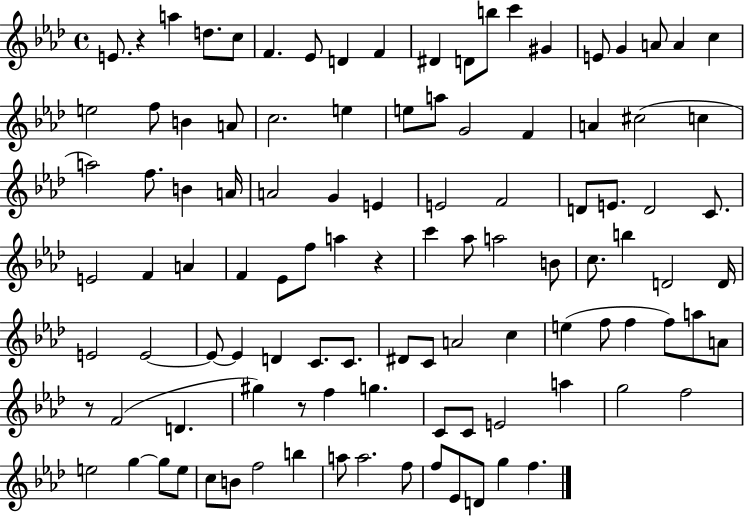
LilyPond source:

{
  \clef treble
  \time 4/4
  \defaultTimeSignature
  \key aes \major
  e'8. r4 a''4 d''8. c''8 | f'4. ees'8 d'4 f'4 | dis'4 d'8 b''8 c'''4 gis'4 | e'8 g'4 a'8 a'4 c''4 | \break e''2 f''8 b'4 a'8 | c''2. e''4 | e''8 a''8 g'2 f'4 | a'4 cis''2( c''4 | \break a''2) f''8. b'4 a'16 | a'2 g'4 e'4 | e'2 f'2 | d'8 e'8. d'2 c'8. | \break e'2 f'4 a'4 | f'4 ees'8 f''8 a''4 r4 | c'''4 aes''8 a''2 b'8 | c''8. b''4 d'2 d'16 | \break e'2 e'2~ | e'8~ e'4 d'4 c'8. c'8. | dis'8 c'8 a'2 c''4 | e''4( f''8 f''4 f''8) a''8 a'8 | \break r8 f'2( d'4. | gis''4) r8 f''4 g''4. | c'8 c'8 e'2 a''4 | g''2 f''2 | \break e''2 g''4~ g''8 e''8 | c''8 b'8 f''2 b''4 | a''8 a''2. f''8 | f''8 ees'8 d'8 g''4 f''4. | \break \bar "|."
}